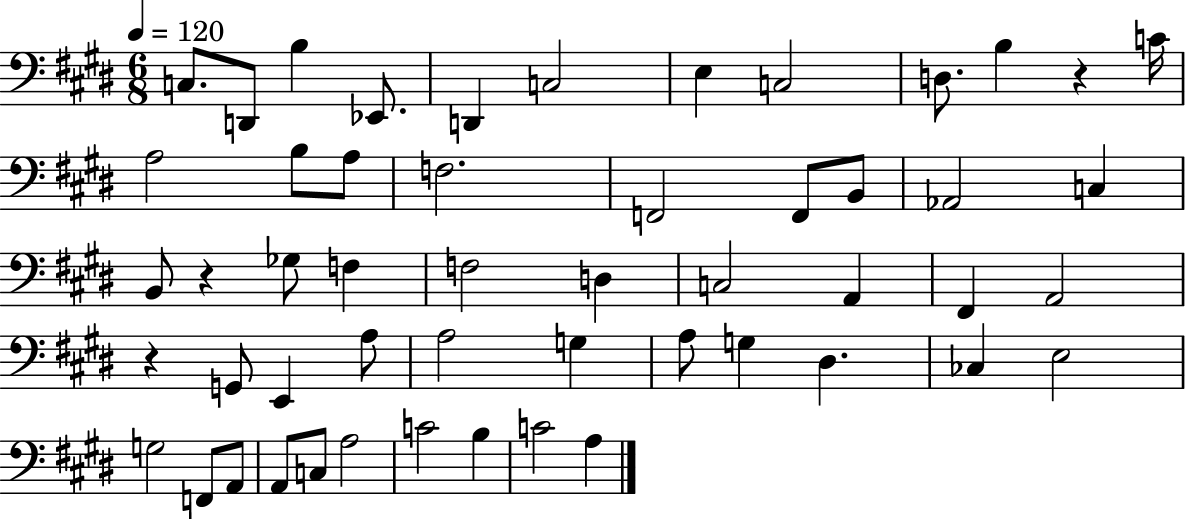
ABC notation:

X:1
T:
M:6/8
L:1/8
Q:1/4=120
K:E clef=bass
=C,3/2 =D,, B,2 _E,,3/2 | =D,,2 =C,4 | E,2 =C,4 | =D,3/2 B,2 z2 =C/2 |
A,4 B, A, | =F,6 | =F,,4 =F,, B,, | _A,,4 =C,2 |
B,, z2 _G, =F,2 | =F,4 =D,2 | =C,4 A,,2 | F,,2 A,,4 |
z2 =G,, E,,2 A, | A,4 =G,2 | A, =G,2 D,3 | _C,2 E,4 |
=G,4 =F,, A,, | A,, =C, A,4 | =C4 B,2 | =C4 A,2 |]